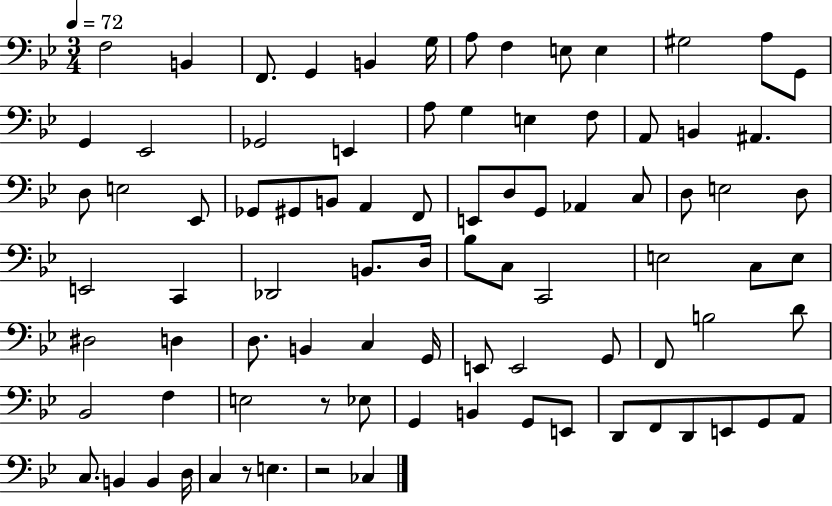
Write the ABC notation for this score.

X:1
T:
M:3/4
L:1/8
Q:1/4=72
K:Bb clef=bass
F,4 =B,,2 | F,,3/2 G,,2 =B,,2 G,/2 | A, F,2 =E, =E,2 | ^G,4 A, =G,, |
G,,2 E,,4 | _G,,4 =E,,2 | A, G,2 =E,2 F, | A,, =B,,2 ^A,,3 |
D, =E,4 _E,, | _G,, ^G,, =B,, A,,2 F,, | =E,, D, G,, _A,,2 C, | D, =E,4 D, |
=E,,4 C,,2 | _D,,4 =B,,3/2 =D,/2 | B, C, C,,4 | =E,4 C, =E, |
^D,4 =D,2 | D,3/2 =B,,2 C,2 G,,/2 | =E,, =E,,4 G,, | F,, =B,4 D |
B,,4 F,2 | =E,4 z _E, | G,,2 =B,,2 G,, =E,, | D,, F,, D,, =E,, G,, A,, |
C,3/2 =B,,2 =B,,2 D,/2 | C,2 z =E,3 | z4 _C,2 |]